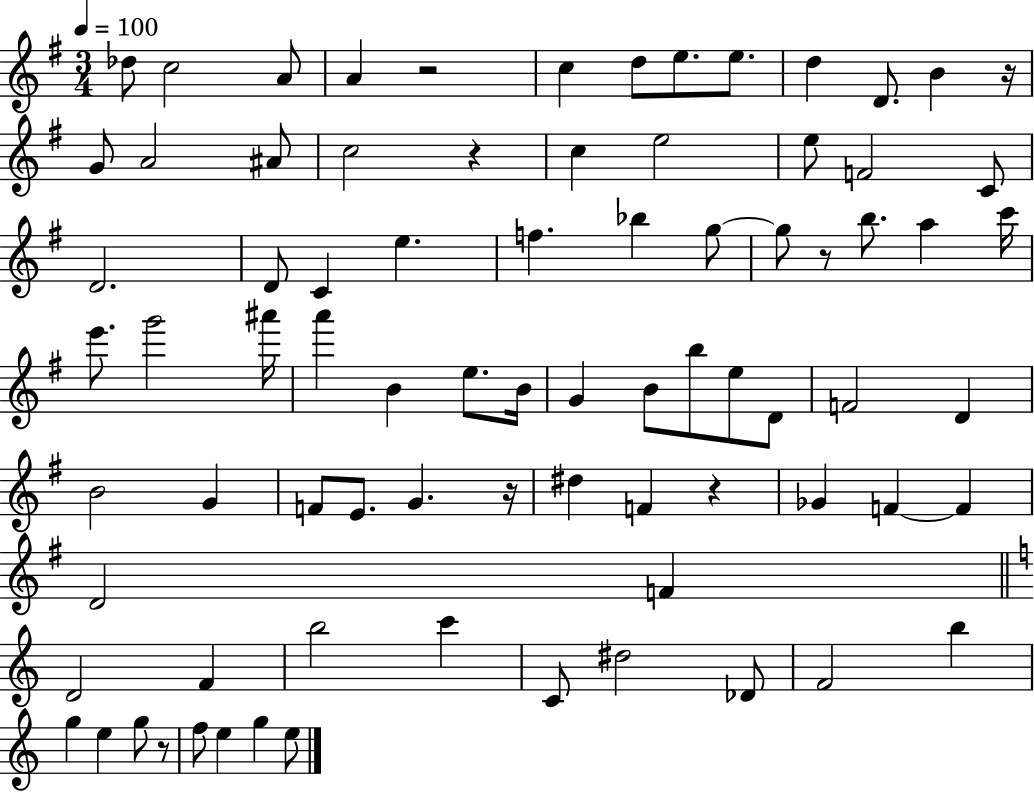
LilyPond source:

{
  \clef treble
  \numericTimeSignature
  \time 3/4
  \key g \major
  \tempo 4 = 100
  des''8 c''2 a'8 | a'4 r2 | c''4 d''8 e''8. e''8. | d''4 d'8. b'4 r16 | \break g'8 a'2 ais'8 | c''2 r4 | c''4 e''2 | e''8 f'2 c'8 | \break d'2. | d'8 c'4 e''4. | f''4. bes''4 g''8~ | g''8 r8 b''8. a''4 c'''16 | \break e'''8. g'''2 ais'''16 | a'''4 b'4 e''8. b'16 | g'4 b'8 b''8 e''8 d'8 | f'2 d'4 | \break b'2 g'4 | f'8 e'8. g'4. r16 | dis''4 f'4 r4 | ges'4 f'4~ f'4 | \break d'2 f'4 | \bar "||" \break \key c \major d'2 f'4 | b''2 c'''4 | c'8 dis''2 des'8 | f'2 b''4 | \break g''4 e''4 g''8 r8 | f''8 e''4 g''4 e''8 | \bar "|."
}